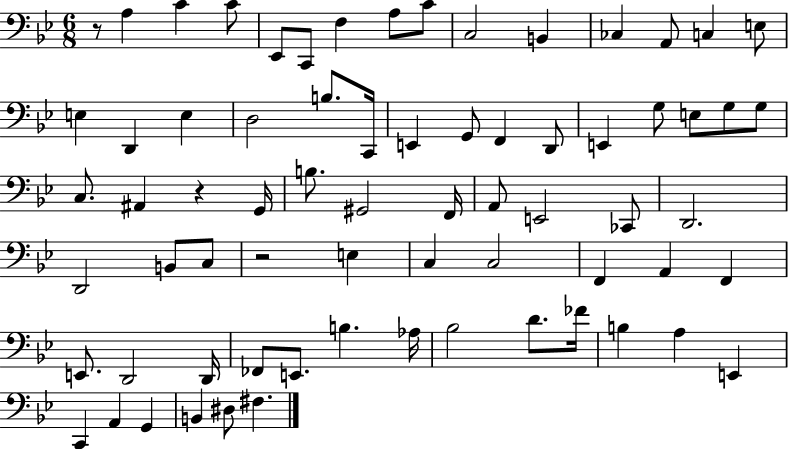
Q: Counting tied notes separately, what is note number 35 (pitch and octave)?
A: F2